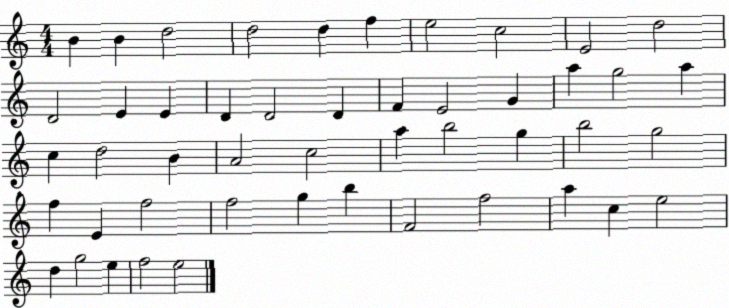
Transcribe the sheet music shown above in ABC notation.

X:1
T:
M:4/4
L:1/8
K:C
B2 B2 d4 | d4 d2 f2 | e4 c4 | E4 d4 |
D4 E2 E2 | D2 D4 D2 | F2 E4 G2 | a2 g4 a2 |
c2 d4 B2 | A4 c4 | a2 b4 g2 | b4 g4 |
f2 E2 f4 | f4 g2 b2 | F4 f4 | a2 c2 e4 |
d2 g4 e2 | f4 e4 |]